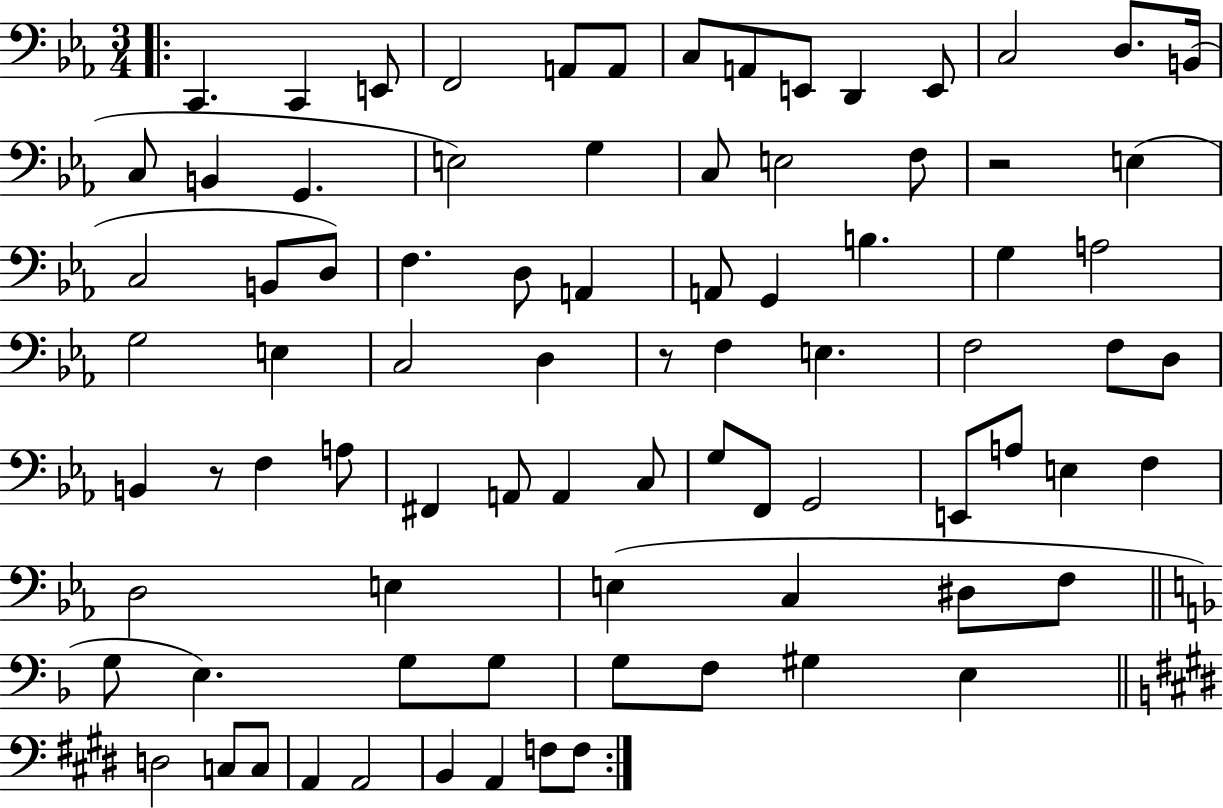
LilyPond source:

{
  \clef bass
  \numericTimeSignature
  \time 3/4
  \key ees \major
  \repeat volta 2 { \bar ".|:" c,4. c,4 e,8 | f,2 a,8 a,8 | c8 a,8 e,8 d,4 e,8 | c2 d8. b,16( | \break c8 b,4 g,4. | e2) g4 | c8 e2 f8 | r2 e4( | \break c2 b,8 d8) | f4. d8 a,4 | a,8 g,4 b4. | g4 a2 | \break g2 e4 | c2 d4 | r8 f4 e4. | f2 f8 d8 | \break b,4 r8 f4 a8 | fis,4 a,8 a,4 c8 | g8 f,8 g,2 | e,8 a8 e4 f4 | \break d2 e4 | e4( c4 dis8 f8 | \bar "||" \break \key f \major g8 e4.) g8 g8 | g8 f8 gis4 e4 | \bar "||" \break \key e \major d2 c8 c8 | a,4 a,2 | b,4 a,4 f8 f8 | }
}